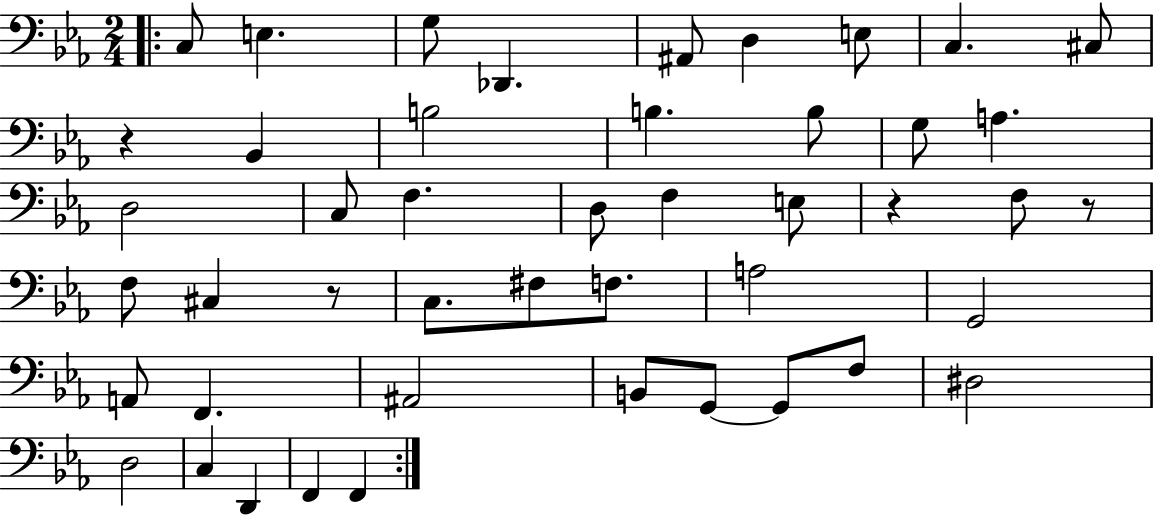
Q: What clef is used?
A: bass